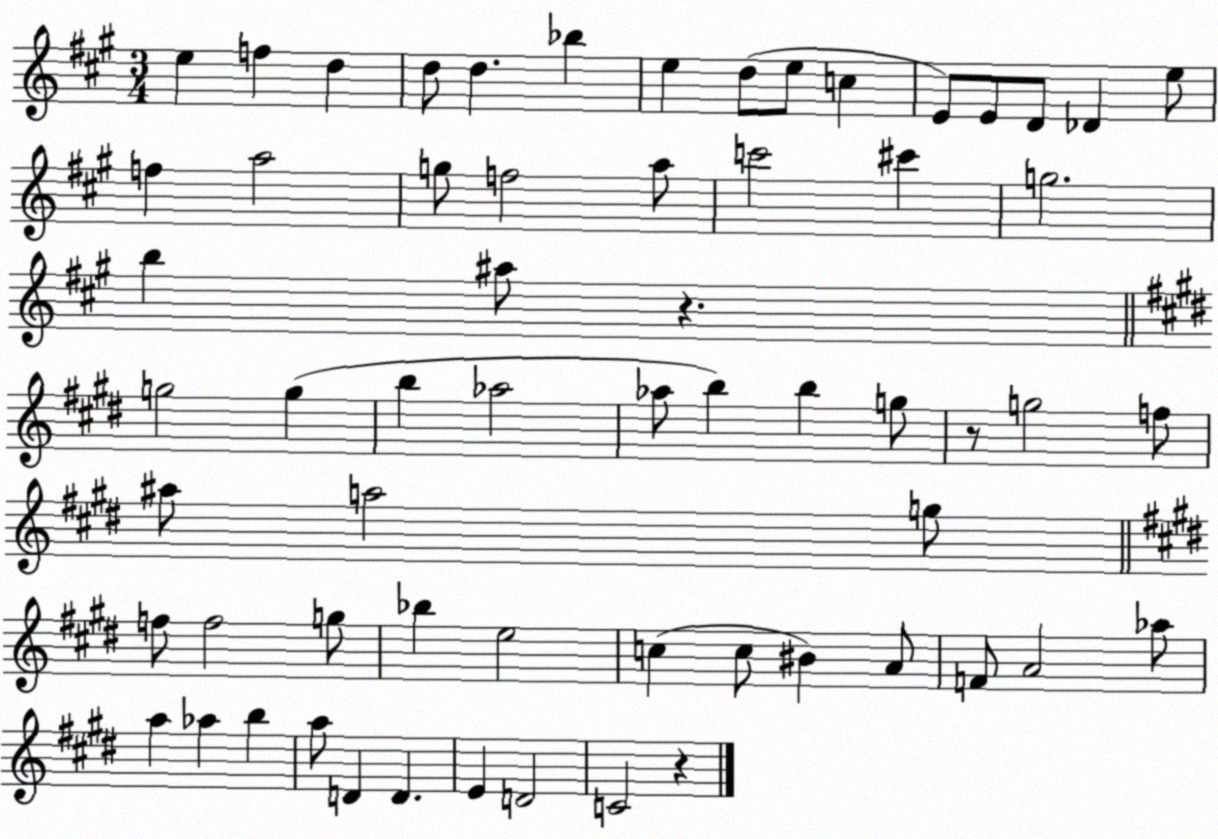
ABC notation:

X:1
T:
M:3/4
L:1/8
K:A
e2 =f2 d2 | d d3 _b2 | e2 (d e =c2 | E) E D _D2 e |
=f2 a4 | =g =f4 a | =c'4 ^c'2 | =g6 |
b2 ^a z3 ||
K:E
=g4 (=g2 | b2 _a4 | _a b2) b2 =g | z =g4 =f |
^a =a4 =g ||
K:E
=f =f4 =g | _b2 e4 | (=c2 =c ^B2) A | =F A4 _a |
a2 _a2 b2 | a =D2 =D3 | E2 =D4 | =C4 z2 |]